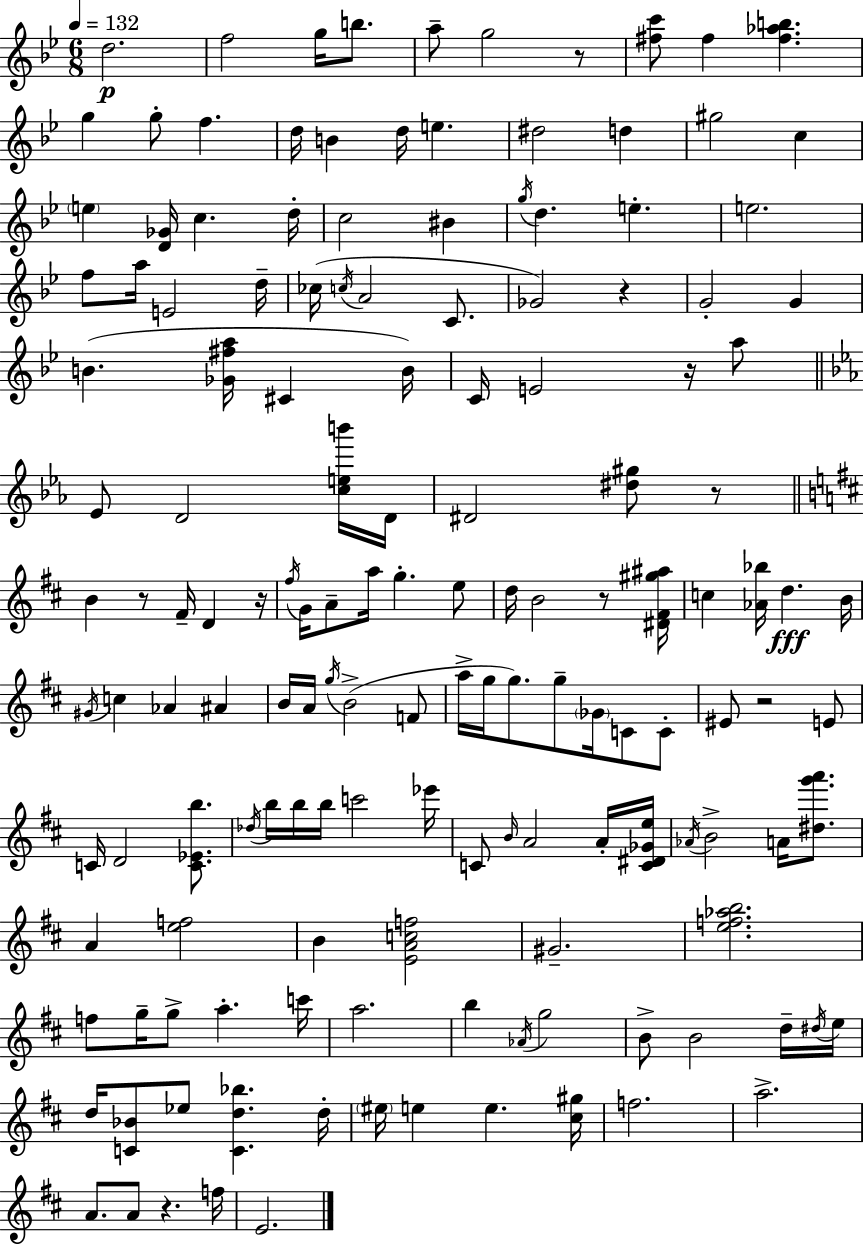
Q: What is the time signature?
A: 6/8